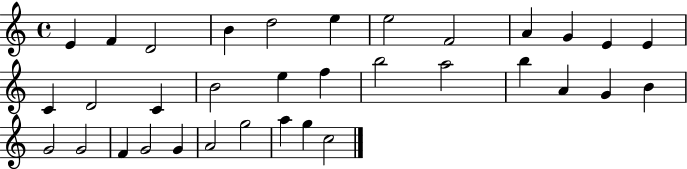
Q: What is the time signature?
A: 4/4